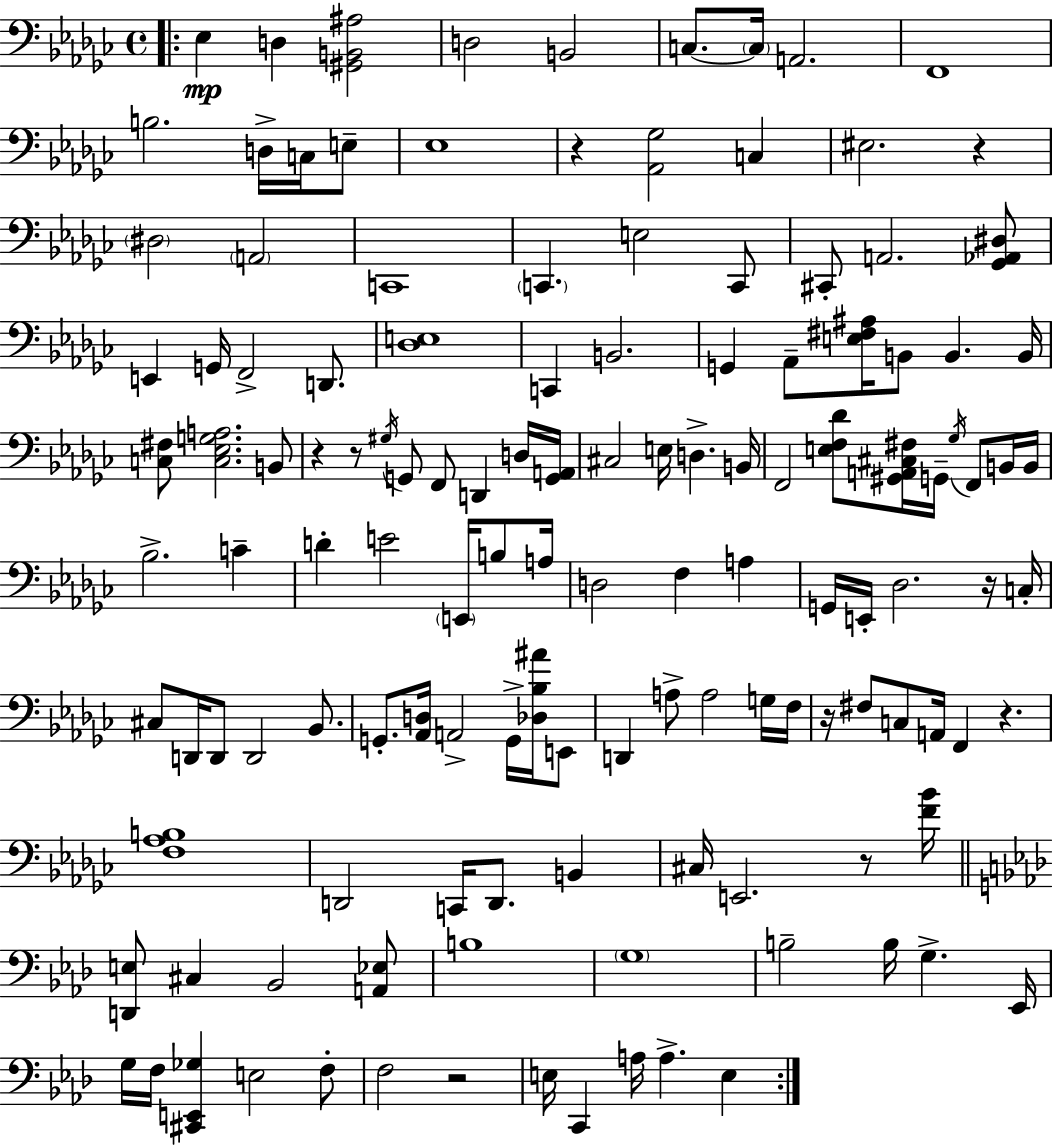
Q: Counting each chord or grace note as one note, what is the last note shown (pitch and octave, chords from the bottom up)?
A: E3